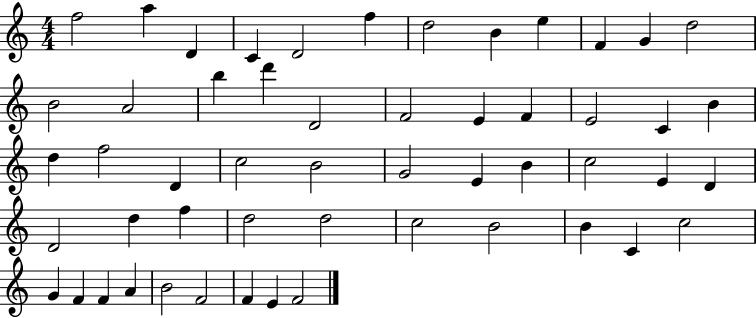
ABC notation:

X:1
T:
M:4/4
L:1/8
K:C
f4 a2 D2 | C2 D4 f2 | d4 B2 e2 | F2 G2 d4 |
B4 A4 | b2 d'2 D4 | F4 E2 F2 | E4 C2 B2 |
d2 f4 D2 | c4 B4 | G4 E2 B2 | c4 E2 D2 |
D4 d2 f2 | d4 d4 | c4 B4 | B2 C2 c4 |
G2 F2 F2 A2 | B4 F4 | F2 E2 F4 |]